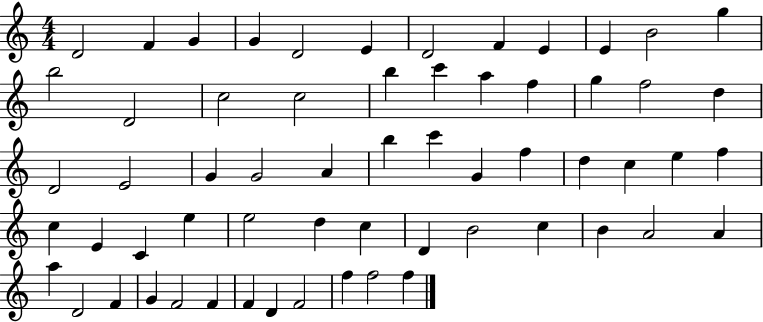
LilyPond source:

{
  \clef treble
  \numericTimeSignature
  \time 4/4
  \key c \major
  d'2 f'4 g'4 | g'4 d'2 e'4 | d'2 f'4 e'4 | e'4 b'2 g''4 | \break b''2 d'2 | c''2 c''2 | b''4 c'''4 a''4 f''4 | g''4 f''2 d''4 | \break d'2 e'2 | g'4 g'2 a'4 | b''4 c'''4 g'4 f''4 | d''4 c''4 e''4 f''4 | \break c''4 e'4 c'4 e''4 | e''2 d''4 c''4 | d'4 b'2 c''4 | b'4 a'2 a'4 | \break a''4 d'2 f'4 | g'4 f'2 f'4 | f'4 d'4 f'2 | f''4 f''2 f''4 | \break \bar "|."
}